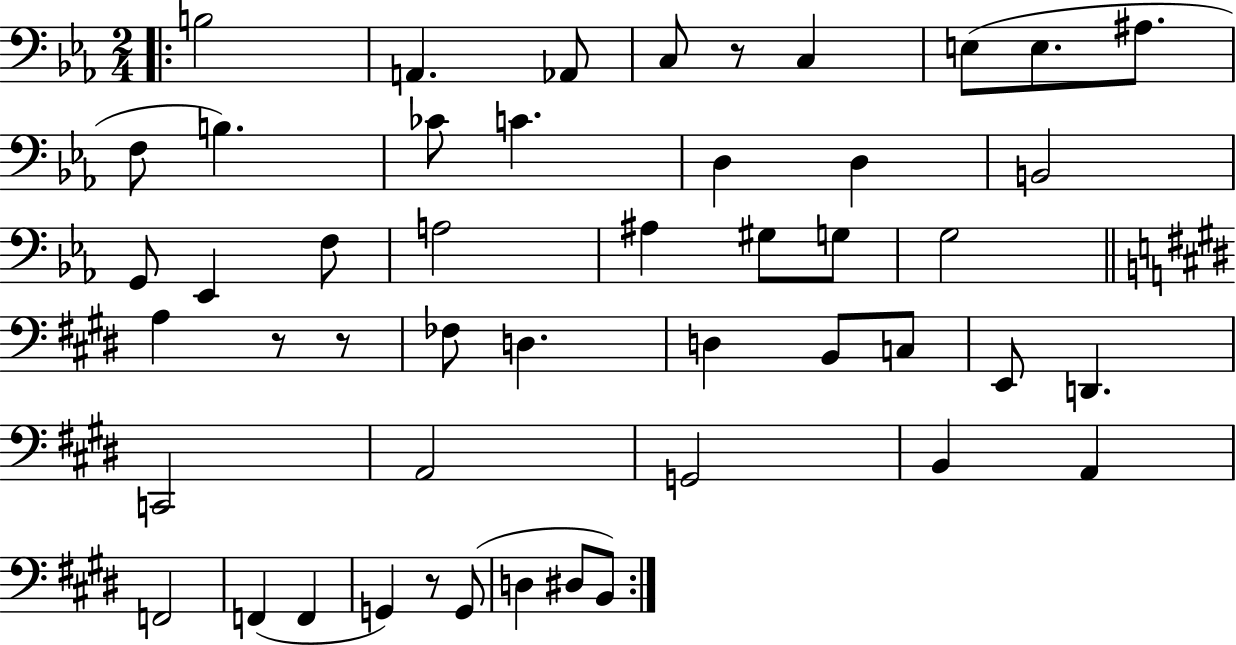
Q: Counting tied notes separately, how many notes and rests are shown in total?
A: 48